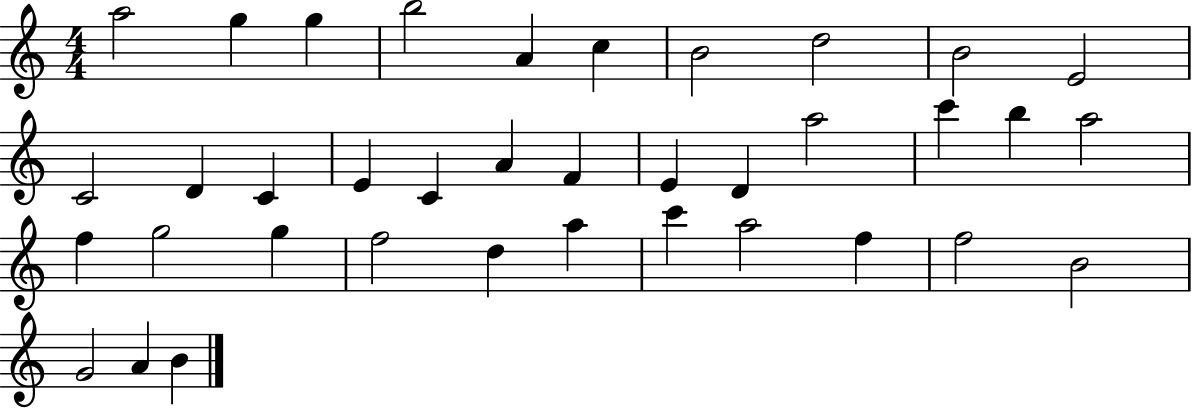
X:1
T:
M:4/4
L:1/8
K:C
a4 g2 g2 | b4 A2 c2 | B4 d4 | B4 E4 |
C4 D2 C2 | E2 C2 A2 F2 | E2 D2 a4 | c'2 b2 a4 |
f2 g4 g2 | f4 d2 a2 | c'2 a4 f2 | f4 B4 |
G4 A2 B2 |]